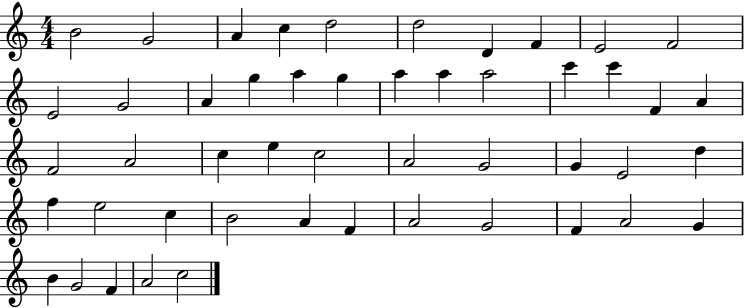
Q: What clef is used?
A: treble